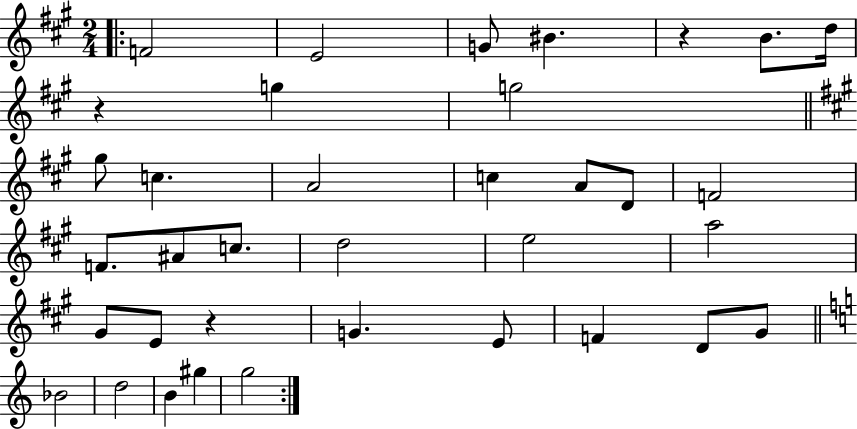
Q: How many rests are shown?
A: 3